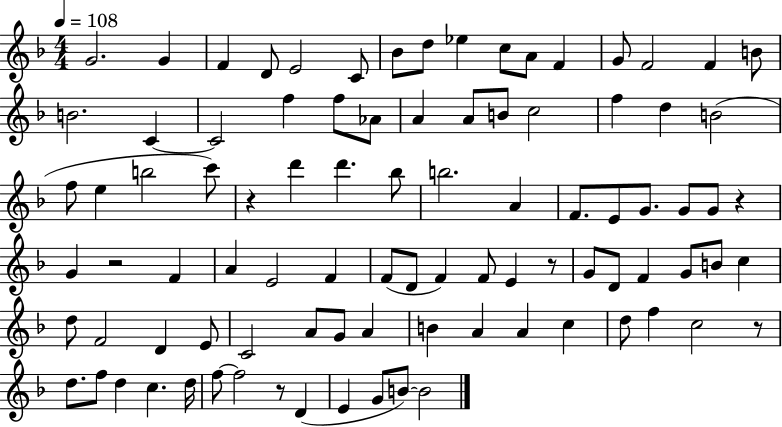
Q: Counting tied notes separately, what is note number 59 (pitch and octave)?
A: C5